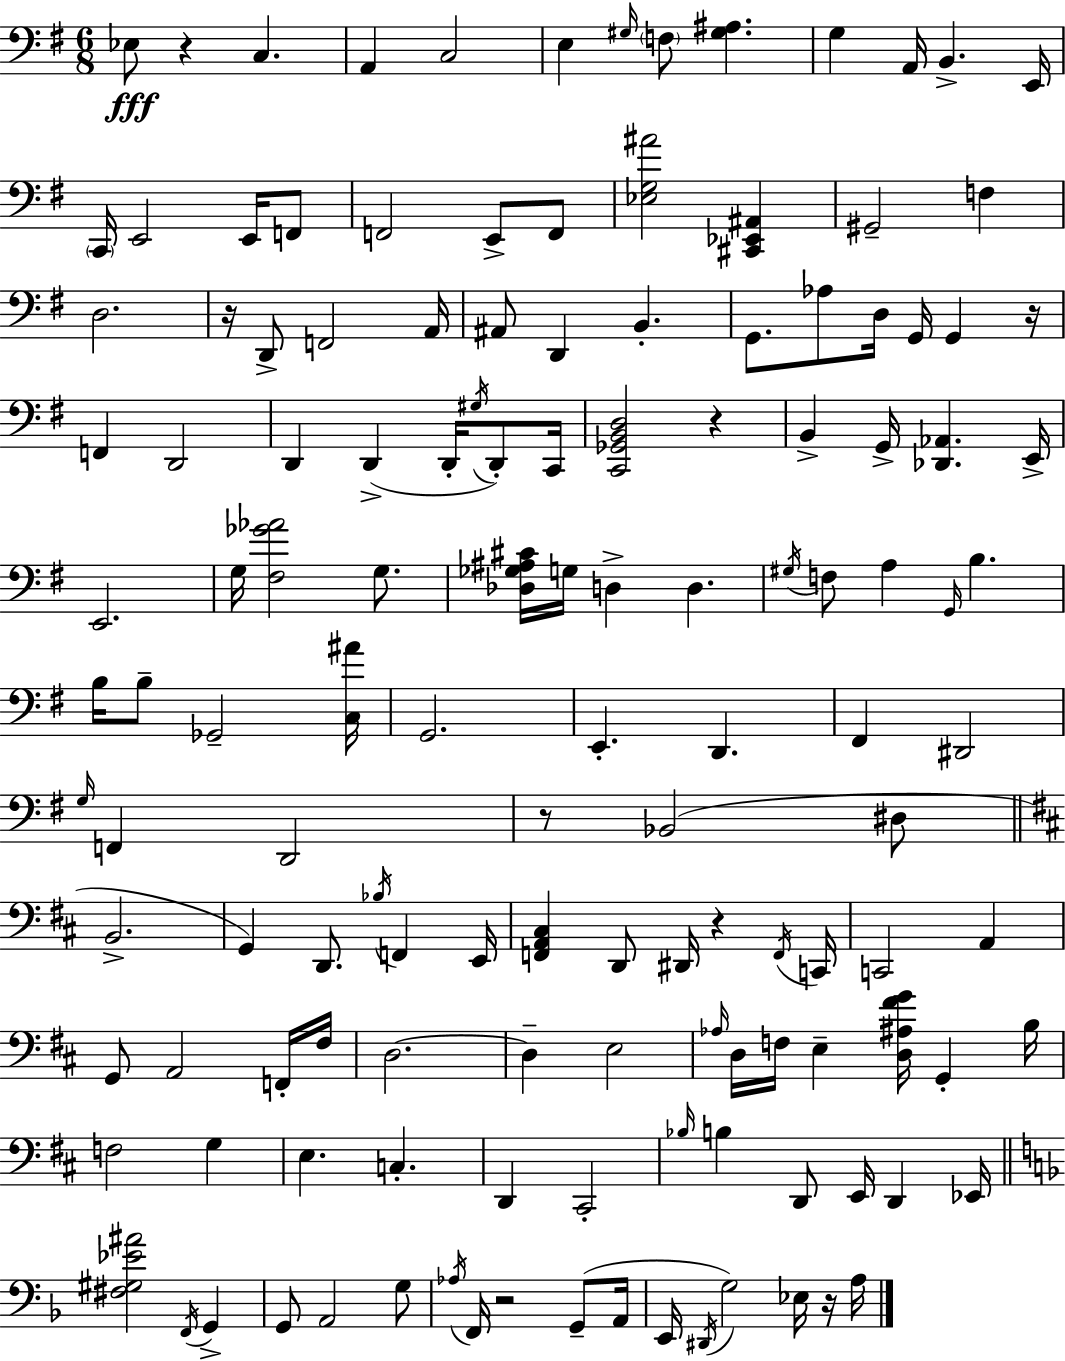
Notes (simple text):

Eb3/e R/q C3/q. A2/q C3/h E3/q {G#3/s} F3/e [G#3,A#3]/q. G3/q A2/s B2/q. E2/s C2/s E2/h E2/s F2/e F2/h E2/e F2/e [Eb3,G3,A#4]/h [C#2,Eb2,A#2]/q G#2/h F3/q D3/h. R/s D2/e F2/h A2/s A#2/e D2/q B2/q. G2/e. Ab3/e D3/s G2/s G2/q R/s F2/q D2/h D2/q D2/q D2/s {G#3/s} D2/e C2/s [C2,Gb2,B2,D3]/h R/q B2/q G2/s [Db2,Ab2]/q. E2/s E2/h. G3/s [F#3,Gb4,Ab4]/h G3/e. [Db3,Gb3,A#3,C#4]/s G3/s D3/q D3/q. {G#3/s} F3/e A3/q {G2/s} B3/q. B3/s B3/e Gb2/h [C3,A#4]/s G2/h. E2/q. D2/q. F#2/q D#2/h {G3/s} F2/q D2/h R/e Bb2/h D#3/e B2/h. G2/q D2/e. {Bb3/s} F2/q E2/s [F2,A2,C#3]/q D2/e D#2/s R/q {F2/s} C2/s C2/h A2/q G2/e A2/h F2/s F#3/s D3/h. D3/q E3/h {Ab3/s} D3/s F3/s E3/q [D3,A#3,F#4,G4]/s G2/q B3/s F3/h G3/q E3/q. C3/q. D2/q C#2/h {Bb3/s} B3/q D2/e E2/s D2/q Eb2/s [F#3,G#3,Eb4,A#4]/h {F2/s} G2/q G2/e A2/h G3/e {Ab3/s} F2/s R/h G2/e A2/s E2/s {D#2/s} G3/h Eb3/s R/s A3/s